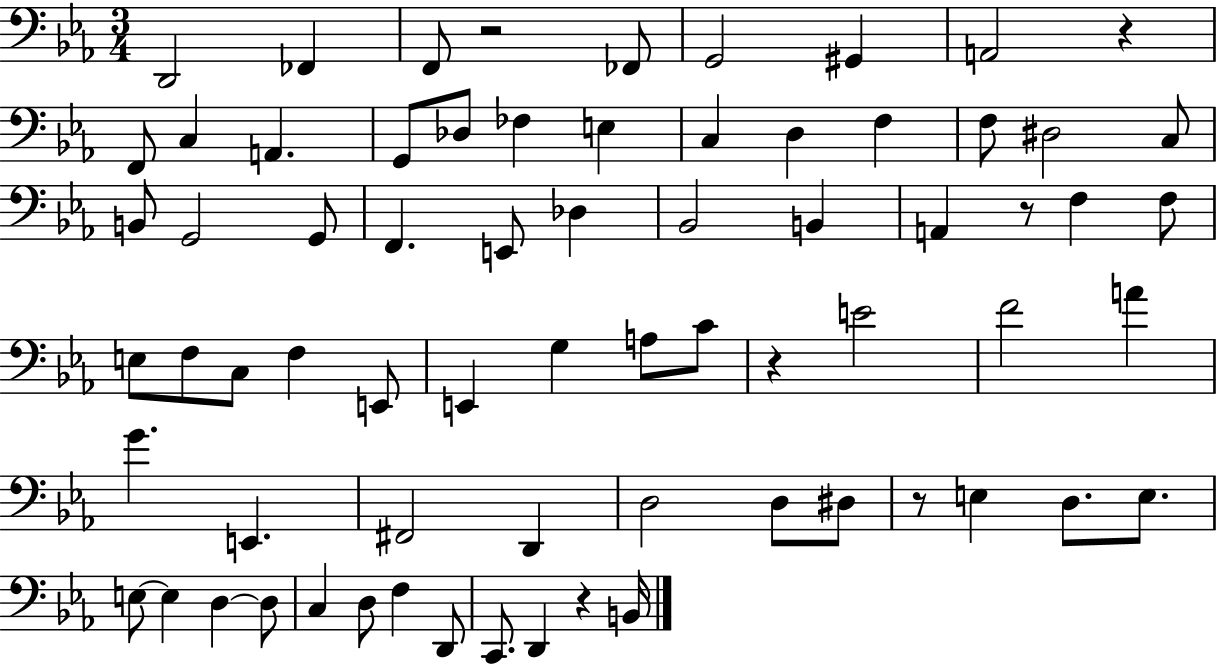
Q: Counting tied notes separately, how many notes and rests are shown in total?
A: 70